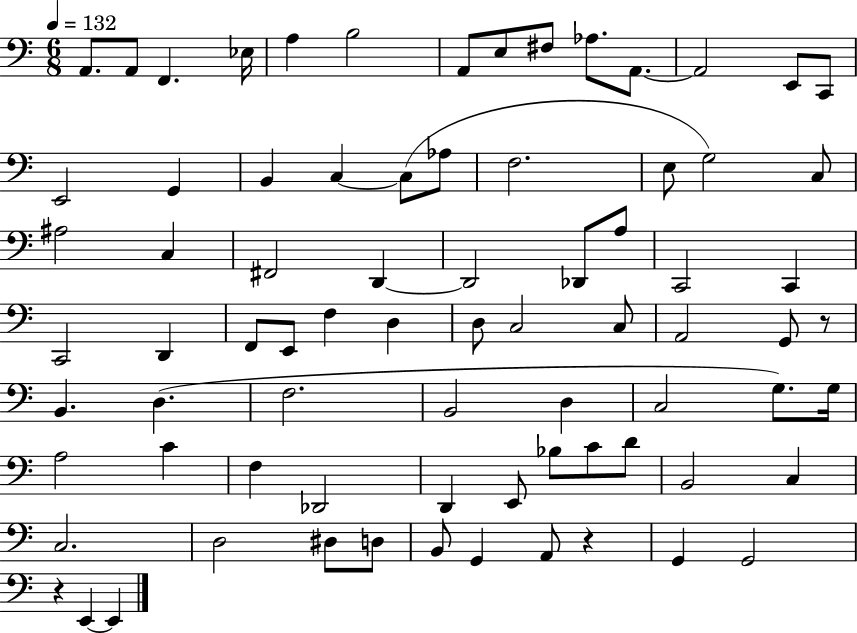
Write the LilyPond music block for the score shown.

{
  \clef bass
  \numericTimeSignature
  \time 6/8
  \key c \major
  \tempo 4 = 132
  a,8. a,8 f,4. ees16 | a4 b2 | a,8 e8 fis8 aes8. a,8.~ | a,2 e,8 c,8 | \break e,2 g,4 | b,4 c4~ c8( aes8 | f2. | e8 g2) c8 | \break ais2 c4 | fis,2 d,4~ | d,2 des,8 a8 | c,2 c,4 | \break c,2 d,4 | f,8 e,8 f4 d4 | d8 c2 c8 | a,2 g,8 r8 | \break b,4. d4.( | f2. | b,2 d4 | c2 g8.) g16 | \break a2 c'4 | f4 des,2 | d,4 e,8 bes8 c'8 d'8 | b,2 c4 | \break c2. | d2 dis8 d8 | b,8 g,4 a,8 r4 | g,4 g,2 | \break r4 e,4~ e,4 | \bar "|."
}